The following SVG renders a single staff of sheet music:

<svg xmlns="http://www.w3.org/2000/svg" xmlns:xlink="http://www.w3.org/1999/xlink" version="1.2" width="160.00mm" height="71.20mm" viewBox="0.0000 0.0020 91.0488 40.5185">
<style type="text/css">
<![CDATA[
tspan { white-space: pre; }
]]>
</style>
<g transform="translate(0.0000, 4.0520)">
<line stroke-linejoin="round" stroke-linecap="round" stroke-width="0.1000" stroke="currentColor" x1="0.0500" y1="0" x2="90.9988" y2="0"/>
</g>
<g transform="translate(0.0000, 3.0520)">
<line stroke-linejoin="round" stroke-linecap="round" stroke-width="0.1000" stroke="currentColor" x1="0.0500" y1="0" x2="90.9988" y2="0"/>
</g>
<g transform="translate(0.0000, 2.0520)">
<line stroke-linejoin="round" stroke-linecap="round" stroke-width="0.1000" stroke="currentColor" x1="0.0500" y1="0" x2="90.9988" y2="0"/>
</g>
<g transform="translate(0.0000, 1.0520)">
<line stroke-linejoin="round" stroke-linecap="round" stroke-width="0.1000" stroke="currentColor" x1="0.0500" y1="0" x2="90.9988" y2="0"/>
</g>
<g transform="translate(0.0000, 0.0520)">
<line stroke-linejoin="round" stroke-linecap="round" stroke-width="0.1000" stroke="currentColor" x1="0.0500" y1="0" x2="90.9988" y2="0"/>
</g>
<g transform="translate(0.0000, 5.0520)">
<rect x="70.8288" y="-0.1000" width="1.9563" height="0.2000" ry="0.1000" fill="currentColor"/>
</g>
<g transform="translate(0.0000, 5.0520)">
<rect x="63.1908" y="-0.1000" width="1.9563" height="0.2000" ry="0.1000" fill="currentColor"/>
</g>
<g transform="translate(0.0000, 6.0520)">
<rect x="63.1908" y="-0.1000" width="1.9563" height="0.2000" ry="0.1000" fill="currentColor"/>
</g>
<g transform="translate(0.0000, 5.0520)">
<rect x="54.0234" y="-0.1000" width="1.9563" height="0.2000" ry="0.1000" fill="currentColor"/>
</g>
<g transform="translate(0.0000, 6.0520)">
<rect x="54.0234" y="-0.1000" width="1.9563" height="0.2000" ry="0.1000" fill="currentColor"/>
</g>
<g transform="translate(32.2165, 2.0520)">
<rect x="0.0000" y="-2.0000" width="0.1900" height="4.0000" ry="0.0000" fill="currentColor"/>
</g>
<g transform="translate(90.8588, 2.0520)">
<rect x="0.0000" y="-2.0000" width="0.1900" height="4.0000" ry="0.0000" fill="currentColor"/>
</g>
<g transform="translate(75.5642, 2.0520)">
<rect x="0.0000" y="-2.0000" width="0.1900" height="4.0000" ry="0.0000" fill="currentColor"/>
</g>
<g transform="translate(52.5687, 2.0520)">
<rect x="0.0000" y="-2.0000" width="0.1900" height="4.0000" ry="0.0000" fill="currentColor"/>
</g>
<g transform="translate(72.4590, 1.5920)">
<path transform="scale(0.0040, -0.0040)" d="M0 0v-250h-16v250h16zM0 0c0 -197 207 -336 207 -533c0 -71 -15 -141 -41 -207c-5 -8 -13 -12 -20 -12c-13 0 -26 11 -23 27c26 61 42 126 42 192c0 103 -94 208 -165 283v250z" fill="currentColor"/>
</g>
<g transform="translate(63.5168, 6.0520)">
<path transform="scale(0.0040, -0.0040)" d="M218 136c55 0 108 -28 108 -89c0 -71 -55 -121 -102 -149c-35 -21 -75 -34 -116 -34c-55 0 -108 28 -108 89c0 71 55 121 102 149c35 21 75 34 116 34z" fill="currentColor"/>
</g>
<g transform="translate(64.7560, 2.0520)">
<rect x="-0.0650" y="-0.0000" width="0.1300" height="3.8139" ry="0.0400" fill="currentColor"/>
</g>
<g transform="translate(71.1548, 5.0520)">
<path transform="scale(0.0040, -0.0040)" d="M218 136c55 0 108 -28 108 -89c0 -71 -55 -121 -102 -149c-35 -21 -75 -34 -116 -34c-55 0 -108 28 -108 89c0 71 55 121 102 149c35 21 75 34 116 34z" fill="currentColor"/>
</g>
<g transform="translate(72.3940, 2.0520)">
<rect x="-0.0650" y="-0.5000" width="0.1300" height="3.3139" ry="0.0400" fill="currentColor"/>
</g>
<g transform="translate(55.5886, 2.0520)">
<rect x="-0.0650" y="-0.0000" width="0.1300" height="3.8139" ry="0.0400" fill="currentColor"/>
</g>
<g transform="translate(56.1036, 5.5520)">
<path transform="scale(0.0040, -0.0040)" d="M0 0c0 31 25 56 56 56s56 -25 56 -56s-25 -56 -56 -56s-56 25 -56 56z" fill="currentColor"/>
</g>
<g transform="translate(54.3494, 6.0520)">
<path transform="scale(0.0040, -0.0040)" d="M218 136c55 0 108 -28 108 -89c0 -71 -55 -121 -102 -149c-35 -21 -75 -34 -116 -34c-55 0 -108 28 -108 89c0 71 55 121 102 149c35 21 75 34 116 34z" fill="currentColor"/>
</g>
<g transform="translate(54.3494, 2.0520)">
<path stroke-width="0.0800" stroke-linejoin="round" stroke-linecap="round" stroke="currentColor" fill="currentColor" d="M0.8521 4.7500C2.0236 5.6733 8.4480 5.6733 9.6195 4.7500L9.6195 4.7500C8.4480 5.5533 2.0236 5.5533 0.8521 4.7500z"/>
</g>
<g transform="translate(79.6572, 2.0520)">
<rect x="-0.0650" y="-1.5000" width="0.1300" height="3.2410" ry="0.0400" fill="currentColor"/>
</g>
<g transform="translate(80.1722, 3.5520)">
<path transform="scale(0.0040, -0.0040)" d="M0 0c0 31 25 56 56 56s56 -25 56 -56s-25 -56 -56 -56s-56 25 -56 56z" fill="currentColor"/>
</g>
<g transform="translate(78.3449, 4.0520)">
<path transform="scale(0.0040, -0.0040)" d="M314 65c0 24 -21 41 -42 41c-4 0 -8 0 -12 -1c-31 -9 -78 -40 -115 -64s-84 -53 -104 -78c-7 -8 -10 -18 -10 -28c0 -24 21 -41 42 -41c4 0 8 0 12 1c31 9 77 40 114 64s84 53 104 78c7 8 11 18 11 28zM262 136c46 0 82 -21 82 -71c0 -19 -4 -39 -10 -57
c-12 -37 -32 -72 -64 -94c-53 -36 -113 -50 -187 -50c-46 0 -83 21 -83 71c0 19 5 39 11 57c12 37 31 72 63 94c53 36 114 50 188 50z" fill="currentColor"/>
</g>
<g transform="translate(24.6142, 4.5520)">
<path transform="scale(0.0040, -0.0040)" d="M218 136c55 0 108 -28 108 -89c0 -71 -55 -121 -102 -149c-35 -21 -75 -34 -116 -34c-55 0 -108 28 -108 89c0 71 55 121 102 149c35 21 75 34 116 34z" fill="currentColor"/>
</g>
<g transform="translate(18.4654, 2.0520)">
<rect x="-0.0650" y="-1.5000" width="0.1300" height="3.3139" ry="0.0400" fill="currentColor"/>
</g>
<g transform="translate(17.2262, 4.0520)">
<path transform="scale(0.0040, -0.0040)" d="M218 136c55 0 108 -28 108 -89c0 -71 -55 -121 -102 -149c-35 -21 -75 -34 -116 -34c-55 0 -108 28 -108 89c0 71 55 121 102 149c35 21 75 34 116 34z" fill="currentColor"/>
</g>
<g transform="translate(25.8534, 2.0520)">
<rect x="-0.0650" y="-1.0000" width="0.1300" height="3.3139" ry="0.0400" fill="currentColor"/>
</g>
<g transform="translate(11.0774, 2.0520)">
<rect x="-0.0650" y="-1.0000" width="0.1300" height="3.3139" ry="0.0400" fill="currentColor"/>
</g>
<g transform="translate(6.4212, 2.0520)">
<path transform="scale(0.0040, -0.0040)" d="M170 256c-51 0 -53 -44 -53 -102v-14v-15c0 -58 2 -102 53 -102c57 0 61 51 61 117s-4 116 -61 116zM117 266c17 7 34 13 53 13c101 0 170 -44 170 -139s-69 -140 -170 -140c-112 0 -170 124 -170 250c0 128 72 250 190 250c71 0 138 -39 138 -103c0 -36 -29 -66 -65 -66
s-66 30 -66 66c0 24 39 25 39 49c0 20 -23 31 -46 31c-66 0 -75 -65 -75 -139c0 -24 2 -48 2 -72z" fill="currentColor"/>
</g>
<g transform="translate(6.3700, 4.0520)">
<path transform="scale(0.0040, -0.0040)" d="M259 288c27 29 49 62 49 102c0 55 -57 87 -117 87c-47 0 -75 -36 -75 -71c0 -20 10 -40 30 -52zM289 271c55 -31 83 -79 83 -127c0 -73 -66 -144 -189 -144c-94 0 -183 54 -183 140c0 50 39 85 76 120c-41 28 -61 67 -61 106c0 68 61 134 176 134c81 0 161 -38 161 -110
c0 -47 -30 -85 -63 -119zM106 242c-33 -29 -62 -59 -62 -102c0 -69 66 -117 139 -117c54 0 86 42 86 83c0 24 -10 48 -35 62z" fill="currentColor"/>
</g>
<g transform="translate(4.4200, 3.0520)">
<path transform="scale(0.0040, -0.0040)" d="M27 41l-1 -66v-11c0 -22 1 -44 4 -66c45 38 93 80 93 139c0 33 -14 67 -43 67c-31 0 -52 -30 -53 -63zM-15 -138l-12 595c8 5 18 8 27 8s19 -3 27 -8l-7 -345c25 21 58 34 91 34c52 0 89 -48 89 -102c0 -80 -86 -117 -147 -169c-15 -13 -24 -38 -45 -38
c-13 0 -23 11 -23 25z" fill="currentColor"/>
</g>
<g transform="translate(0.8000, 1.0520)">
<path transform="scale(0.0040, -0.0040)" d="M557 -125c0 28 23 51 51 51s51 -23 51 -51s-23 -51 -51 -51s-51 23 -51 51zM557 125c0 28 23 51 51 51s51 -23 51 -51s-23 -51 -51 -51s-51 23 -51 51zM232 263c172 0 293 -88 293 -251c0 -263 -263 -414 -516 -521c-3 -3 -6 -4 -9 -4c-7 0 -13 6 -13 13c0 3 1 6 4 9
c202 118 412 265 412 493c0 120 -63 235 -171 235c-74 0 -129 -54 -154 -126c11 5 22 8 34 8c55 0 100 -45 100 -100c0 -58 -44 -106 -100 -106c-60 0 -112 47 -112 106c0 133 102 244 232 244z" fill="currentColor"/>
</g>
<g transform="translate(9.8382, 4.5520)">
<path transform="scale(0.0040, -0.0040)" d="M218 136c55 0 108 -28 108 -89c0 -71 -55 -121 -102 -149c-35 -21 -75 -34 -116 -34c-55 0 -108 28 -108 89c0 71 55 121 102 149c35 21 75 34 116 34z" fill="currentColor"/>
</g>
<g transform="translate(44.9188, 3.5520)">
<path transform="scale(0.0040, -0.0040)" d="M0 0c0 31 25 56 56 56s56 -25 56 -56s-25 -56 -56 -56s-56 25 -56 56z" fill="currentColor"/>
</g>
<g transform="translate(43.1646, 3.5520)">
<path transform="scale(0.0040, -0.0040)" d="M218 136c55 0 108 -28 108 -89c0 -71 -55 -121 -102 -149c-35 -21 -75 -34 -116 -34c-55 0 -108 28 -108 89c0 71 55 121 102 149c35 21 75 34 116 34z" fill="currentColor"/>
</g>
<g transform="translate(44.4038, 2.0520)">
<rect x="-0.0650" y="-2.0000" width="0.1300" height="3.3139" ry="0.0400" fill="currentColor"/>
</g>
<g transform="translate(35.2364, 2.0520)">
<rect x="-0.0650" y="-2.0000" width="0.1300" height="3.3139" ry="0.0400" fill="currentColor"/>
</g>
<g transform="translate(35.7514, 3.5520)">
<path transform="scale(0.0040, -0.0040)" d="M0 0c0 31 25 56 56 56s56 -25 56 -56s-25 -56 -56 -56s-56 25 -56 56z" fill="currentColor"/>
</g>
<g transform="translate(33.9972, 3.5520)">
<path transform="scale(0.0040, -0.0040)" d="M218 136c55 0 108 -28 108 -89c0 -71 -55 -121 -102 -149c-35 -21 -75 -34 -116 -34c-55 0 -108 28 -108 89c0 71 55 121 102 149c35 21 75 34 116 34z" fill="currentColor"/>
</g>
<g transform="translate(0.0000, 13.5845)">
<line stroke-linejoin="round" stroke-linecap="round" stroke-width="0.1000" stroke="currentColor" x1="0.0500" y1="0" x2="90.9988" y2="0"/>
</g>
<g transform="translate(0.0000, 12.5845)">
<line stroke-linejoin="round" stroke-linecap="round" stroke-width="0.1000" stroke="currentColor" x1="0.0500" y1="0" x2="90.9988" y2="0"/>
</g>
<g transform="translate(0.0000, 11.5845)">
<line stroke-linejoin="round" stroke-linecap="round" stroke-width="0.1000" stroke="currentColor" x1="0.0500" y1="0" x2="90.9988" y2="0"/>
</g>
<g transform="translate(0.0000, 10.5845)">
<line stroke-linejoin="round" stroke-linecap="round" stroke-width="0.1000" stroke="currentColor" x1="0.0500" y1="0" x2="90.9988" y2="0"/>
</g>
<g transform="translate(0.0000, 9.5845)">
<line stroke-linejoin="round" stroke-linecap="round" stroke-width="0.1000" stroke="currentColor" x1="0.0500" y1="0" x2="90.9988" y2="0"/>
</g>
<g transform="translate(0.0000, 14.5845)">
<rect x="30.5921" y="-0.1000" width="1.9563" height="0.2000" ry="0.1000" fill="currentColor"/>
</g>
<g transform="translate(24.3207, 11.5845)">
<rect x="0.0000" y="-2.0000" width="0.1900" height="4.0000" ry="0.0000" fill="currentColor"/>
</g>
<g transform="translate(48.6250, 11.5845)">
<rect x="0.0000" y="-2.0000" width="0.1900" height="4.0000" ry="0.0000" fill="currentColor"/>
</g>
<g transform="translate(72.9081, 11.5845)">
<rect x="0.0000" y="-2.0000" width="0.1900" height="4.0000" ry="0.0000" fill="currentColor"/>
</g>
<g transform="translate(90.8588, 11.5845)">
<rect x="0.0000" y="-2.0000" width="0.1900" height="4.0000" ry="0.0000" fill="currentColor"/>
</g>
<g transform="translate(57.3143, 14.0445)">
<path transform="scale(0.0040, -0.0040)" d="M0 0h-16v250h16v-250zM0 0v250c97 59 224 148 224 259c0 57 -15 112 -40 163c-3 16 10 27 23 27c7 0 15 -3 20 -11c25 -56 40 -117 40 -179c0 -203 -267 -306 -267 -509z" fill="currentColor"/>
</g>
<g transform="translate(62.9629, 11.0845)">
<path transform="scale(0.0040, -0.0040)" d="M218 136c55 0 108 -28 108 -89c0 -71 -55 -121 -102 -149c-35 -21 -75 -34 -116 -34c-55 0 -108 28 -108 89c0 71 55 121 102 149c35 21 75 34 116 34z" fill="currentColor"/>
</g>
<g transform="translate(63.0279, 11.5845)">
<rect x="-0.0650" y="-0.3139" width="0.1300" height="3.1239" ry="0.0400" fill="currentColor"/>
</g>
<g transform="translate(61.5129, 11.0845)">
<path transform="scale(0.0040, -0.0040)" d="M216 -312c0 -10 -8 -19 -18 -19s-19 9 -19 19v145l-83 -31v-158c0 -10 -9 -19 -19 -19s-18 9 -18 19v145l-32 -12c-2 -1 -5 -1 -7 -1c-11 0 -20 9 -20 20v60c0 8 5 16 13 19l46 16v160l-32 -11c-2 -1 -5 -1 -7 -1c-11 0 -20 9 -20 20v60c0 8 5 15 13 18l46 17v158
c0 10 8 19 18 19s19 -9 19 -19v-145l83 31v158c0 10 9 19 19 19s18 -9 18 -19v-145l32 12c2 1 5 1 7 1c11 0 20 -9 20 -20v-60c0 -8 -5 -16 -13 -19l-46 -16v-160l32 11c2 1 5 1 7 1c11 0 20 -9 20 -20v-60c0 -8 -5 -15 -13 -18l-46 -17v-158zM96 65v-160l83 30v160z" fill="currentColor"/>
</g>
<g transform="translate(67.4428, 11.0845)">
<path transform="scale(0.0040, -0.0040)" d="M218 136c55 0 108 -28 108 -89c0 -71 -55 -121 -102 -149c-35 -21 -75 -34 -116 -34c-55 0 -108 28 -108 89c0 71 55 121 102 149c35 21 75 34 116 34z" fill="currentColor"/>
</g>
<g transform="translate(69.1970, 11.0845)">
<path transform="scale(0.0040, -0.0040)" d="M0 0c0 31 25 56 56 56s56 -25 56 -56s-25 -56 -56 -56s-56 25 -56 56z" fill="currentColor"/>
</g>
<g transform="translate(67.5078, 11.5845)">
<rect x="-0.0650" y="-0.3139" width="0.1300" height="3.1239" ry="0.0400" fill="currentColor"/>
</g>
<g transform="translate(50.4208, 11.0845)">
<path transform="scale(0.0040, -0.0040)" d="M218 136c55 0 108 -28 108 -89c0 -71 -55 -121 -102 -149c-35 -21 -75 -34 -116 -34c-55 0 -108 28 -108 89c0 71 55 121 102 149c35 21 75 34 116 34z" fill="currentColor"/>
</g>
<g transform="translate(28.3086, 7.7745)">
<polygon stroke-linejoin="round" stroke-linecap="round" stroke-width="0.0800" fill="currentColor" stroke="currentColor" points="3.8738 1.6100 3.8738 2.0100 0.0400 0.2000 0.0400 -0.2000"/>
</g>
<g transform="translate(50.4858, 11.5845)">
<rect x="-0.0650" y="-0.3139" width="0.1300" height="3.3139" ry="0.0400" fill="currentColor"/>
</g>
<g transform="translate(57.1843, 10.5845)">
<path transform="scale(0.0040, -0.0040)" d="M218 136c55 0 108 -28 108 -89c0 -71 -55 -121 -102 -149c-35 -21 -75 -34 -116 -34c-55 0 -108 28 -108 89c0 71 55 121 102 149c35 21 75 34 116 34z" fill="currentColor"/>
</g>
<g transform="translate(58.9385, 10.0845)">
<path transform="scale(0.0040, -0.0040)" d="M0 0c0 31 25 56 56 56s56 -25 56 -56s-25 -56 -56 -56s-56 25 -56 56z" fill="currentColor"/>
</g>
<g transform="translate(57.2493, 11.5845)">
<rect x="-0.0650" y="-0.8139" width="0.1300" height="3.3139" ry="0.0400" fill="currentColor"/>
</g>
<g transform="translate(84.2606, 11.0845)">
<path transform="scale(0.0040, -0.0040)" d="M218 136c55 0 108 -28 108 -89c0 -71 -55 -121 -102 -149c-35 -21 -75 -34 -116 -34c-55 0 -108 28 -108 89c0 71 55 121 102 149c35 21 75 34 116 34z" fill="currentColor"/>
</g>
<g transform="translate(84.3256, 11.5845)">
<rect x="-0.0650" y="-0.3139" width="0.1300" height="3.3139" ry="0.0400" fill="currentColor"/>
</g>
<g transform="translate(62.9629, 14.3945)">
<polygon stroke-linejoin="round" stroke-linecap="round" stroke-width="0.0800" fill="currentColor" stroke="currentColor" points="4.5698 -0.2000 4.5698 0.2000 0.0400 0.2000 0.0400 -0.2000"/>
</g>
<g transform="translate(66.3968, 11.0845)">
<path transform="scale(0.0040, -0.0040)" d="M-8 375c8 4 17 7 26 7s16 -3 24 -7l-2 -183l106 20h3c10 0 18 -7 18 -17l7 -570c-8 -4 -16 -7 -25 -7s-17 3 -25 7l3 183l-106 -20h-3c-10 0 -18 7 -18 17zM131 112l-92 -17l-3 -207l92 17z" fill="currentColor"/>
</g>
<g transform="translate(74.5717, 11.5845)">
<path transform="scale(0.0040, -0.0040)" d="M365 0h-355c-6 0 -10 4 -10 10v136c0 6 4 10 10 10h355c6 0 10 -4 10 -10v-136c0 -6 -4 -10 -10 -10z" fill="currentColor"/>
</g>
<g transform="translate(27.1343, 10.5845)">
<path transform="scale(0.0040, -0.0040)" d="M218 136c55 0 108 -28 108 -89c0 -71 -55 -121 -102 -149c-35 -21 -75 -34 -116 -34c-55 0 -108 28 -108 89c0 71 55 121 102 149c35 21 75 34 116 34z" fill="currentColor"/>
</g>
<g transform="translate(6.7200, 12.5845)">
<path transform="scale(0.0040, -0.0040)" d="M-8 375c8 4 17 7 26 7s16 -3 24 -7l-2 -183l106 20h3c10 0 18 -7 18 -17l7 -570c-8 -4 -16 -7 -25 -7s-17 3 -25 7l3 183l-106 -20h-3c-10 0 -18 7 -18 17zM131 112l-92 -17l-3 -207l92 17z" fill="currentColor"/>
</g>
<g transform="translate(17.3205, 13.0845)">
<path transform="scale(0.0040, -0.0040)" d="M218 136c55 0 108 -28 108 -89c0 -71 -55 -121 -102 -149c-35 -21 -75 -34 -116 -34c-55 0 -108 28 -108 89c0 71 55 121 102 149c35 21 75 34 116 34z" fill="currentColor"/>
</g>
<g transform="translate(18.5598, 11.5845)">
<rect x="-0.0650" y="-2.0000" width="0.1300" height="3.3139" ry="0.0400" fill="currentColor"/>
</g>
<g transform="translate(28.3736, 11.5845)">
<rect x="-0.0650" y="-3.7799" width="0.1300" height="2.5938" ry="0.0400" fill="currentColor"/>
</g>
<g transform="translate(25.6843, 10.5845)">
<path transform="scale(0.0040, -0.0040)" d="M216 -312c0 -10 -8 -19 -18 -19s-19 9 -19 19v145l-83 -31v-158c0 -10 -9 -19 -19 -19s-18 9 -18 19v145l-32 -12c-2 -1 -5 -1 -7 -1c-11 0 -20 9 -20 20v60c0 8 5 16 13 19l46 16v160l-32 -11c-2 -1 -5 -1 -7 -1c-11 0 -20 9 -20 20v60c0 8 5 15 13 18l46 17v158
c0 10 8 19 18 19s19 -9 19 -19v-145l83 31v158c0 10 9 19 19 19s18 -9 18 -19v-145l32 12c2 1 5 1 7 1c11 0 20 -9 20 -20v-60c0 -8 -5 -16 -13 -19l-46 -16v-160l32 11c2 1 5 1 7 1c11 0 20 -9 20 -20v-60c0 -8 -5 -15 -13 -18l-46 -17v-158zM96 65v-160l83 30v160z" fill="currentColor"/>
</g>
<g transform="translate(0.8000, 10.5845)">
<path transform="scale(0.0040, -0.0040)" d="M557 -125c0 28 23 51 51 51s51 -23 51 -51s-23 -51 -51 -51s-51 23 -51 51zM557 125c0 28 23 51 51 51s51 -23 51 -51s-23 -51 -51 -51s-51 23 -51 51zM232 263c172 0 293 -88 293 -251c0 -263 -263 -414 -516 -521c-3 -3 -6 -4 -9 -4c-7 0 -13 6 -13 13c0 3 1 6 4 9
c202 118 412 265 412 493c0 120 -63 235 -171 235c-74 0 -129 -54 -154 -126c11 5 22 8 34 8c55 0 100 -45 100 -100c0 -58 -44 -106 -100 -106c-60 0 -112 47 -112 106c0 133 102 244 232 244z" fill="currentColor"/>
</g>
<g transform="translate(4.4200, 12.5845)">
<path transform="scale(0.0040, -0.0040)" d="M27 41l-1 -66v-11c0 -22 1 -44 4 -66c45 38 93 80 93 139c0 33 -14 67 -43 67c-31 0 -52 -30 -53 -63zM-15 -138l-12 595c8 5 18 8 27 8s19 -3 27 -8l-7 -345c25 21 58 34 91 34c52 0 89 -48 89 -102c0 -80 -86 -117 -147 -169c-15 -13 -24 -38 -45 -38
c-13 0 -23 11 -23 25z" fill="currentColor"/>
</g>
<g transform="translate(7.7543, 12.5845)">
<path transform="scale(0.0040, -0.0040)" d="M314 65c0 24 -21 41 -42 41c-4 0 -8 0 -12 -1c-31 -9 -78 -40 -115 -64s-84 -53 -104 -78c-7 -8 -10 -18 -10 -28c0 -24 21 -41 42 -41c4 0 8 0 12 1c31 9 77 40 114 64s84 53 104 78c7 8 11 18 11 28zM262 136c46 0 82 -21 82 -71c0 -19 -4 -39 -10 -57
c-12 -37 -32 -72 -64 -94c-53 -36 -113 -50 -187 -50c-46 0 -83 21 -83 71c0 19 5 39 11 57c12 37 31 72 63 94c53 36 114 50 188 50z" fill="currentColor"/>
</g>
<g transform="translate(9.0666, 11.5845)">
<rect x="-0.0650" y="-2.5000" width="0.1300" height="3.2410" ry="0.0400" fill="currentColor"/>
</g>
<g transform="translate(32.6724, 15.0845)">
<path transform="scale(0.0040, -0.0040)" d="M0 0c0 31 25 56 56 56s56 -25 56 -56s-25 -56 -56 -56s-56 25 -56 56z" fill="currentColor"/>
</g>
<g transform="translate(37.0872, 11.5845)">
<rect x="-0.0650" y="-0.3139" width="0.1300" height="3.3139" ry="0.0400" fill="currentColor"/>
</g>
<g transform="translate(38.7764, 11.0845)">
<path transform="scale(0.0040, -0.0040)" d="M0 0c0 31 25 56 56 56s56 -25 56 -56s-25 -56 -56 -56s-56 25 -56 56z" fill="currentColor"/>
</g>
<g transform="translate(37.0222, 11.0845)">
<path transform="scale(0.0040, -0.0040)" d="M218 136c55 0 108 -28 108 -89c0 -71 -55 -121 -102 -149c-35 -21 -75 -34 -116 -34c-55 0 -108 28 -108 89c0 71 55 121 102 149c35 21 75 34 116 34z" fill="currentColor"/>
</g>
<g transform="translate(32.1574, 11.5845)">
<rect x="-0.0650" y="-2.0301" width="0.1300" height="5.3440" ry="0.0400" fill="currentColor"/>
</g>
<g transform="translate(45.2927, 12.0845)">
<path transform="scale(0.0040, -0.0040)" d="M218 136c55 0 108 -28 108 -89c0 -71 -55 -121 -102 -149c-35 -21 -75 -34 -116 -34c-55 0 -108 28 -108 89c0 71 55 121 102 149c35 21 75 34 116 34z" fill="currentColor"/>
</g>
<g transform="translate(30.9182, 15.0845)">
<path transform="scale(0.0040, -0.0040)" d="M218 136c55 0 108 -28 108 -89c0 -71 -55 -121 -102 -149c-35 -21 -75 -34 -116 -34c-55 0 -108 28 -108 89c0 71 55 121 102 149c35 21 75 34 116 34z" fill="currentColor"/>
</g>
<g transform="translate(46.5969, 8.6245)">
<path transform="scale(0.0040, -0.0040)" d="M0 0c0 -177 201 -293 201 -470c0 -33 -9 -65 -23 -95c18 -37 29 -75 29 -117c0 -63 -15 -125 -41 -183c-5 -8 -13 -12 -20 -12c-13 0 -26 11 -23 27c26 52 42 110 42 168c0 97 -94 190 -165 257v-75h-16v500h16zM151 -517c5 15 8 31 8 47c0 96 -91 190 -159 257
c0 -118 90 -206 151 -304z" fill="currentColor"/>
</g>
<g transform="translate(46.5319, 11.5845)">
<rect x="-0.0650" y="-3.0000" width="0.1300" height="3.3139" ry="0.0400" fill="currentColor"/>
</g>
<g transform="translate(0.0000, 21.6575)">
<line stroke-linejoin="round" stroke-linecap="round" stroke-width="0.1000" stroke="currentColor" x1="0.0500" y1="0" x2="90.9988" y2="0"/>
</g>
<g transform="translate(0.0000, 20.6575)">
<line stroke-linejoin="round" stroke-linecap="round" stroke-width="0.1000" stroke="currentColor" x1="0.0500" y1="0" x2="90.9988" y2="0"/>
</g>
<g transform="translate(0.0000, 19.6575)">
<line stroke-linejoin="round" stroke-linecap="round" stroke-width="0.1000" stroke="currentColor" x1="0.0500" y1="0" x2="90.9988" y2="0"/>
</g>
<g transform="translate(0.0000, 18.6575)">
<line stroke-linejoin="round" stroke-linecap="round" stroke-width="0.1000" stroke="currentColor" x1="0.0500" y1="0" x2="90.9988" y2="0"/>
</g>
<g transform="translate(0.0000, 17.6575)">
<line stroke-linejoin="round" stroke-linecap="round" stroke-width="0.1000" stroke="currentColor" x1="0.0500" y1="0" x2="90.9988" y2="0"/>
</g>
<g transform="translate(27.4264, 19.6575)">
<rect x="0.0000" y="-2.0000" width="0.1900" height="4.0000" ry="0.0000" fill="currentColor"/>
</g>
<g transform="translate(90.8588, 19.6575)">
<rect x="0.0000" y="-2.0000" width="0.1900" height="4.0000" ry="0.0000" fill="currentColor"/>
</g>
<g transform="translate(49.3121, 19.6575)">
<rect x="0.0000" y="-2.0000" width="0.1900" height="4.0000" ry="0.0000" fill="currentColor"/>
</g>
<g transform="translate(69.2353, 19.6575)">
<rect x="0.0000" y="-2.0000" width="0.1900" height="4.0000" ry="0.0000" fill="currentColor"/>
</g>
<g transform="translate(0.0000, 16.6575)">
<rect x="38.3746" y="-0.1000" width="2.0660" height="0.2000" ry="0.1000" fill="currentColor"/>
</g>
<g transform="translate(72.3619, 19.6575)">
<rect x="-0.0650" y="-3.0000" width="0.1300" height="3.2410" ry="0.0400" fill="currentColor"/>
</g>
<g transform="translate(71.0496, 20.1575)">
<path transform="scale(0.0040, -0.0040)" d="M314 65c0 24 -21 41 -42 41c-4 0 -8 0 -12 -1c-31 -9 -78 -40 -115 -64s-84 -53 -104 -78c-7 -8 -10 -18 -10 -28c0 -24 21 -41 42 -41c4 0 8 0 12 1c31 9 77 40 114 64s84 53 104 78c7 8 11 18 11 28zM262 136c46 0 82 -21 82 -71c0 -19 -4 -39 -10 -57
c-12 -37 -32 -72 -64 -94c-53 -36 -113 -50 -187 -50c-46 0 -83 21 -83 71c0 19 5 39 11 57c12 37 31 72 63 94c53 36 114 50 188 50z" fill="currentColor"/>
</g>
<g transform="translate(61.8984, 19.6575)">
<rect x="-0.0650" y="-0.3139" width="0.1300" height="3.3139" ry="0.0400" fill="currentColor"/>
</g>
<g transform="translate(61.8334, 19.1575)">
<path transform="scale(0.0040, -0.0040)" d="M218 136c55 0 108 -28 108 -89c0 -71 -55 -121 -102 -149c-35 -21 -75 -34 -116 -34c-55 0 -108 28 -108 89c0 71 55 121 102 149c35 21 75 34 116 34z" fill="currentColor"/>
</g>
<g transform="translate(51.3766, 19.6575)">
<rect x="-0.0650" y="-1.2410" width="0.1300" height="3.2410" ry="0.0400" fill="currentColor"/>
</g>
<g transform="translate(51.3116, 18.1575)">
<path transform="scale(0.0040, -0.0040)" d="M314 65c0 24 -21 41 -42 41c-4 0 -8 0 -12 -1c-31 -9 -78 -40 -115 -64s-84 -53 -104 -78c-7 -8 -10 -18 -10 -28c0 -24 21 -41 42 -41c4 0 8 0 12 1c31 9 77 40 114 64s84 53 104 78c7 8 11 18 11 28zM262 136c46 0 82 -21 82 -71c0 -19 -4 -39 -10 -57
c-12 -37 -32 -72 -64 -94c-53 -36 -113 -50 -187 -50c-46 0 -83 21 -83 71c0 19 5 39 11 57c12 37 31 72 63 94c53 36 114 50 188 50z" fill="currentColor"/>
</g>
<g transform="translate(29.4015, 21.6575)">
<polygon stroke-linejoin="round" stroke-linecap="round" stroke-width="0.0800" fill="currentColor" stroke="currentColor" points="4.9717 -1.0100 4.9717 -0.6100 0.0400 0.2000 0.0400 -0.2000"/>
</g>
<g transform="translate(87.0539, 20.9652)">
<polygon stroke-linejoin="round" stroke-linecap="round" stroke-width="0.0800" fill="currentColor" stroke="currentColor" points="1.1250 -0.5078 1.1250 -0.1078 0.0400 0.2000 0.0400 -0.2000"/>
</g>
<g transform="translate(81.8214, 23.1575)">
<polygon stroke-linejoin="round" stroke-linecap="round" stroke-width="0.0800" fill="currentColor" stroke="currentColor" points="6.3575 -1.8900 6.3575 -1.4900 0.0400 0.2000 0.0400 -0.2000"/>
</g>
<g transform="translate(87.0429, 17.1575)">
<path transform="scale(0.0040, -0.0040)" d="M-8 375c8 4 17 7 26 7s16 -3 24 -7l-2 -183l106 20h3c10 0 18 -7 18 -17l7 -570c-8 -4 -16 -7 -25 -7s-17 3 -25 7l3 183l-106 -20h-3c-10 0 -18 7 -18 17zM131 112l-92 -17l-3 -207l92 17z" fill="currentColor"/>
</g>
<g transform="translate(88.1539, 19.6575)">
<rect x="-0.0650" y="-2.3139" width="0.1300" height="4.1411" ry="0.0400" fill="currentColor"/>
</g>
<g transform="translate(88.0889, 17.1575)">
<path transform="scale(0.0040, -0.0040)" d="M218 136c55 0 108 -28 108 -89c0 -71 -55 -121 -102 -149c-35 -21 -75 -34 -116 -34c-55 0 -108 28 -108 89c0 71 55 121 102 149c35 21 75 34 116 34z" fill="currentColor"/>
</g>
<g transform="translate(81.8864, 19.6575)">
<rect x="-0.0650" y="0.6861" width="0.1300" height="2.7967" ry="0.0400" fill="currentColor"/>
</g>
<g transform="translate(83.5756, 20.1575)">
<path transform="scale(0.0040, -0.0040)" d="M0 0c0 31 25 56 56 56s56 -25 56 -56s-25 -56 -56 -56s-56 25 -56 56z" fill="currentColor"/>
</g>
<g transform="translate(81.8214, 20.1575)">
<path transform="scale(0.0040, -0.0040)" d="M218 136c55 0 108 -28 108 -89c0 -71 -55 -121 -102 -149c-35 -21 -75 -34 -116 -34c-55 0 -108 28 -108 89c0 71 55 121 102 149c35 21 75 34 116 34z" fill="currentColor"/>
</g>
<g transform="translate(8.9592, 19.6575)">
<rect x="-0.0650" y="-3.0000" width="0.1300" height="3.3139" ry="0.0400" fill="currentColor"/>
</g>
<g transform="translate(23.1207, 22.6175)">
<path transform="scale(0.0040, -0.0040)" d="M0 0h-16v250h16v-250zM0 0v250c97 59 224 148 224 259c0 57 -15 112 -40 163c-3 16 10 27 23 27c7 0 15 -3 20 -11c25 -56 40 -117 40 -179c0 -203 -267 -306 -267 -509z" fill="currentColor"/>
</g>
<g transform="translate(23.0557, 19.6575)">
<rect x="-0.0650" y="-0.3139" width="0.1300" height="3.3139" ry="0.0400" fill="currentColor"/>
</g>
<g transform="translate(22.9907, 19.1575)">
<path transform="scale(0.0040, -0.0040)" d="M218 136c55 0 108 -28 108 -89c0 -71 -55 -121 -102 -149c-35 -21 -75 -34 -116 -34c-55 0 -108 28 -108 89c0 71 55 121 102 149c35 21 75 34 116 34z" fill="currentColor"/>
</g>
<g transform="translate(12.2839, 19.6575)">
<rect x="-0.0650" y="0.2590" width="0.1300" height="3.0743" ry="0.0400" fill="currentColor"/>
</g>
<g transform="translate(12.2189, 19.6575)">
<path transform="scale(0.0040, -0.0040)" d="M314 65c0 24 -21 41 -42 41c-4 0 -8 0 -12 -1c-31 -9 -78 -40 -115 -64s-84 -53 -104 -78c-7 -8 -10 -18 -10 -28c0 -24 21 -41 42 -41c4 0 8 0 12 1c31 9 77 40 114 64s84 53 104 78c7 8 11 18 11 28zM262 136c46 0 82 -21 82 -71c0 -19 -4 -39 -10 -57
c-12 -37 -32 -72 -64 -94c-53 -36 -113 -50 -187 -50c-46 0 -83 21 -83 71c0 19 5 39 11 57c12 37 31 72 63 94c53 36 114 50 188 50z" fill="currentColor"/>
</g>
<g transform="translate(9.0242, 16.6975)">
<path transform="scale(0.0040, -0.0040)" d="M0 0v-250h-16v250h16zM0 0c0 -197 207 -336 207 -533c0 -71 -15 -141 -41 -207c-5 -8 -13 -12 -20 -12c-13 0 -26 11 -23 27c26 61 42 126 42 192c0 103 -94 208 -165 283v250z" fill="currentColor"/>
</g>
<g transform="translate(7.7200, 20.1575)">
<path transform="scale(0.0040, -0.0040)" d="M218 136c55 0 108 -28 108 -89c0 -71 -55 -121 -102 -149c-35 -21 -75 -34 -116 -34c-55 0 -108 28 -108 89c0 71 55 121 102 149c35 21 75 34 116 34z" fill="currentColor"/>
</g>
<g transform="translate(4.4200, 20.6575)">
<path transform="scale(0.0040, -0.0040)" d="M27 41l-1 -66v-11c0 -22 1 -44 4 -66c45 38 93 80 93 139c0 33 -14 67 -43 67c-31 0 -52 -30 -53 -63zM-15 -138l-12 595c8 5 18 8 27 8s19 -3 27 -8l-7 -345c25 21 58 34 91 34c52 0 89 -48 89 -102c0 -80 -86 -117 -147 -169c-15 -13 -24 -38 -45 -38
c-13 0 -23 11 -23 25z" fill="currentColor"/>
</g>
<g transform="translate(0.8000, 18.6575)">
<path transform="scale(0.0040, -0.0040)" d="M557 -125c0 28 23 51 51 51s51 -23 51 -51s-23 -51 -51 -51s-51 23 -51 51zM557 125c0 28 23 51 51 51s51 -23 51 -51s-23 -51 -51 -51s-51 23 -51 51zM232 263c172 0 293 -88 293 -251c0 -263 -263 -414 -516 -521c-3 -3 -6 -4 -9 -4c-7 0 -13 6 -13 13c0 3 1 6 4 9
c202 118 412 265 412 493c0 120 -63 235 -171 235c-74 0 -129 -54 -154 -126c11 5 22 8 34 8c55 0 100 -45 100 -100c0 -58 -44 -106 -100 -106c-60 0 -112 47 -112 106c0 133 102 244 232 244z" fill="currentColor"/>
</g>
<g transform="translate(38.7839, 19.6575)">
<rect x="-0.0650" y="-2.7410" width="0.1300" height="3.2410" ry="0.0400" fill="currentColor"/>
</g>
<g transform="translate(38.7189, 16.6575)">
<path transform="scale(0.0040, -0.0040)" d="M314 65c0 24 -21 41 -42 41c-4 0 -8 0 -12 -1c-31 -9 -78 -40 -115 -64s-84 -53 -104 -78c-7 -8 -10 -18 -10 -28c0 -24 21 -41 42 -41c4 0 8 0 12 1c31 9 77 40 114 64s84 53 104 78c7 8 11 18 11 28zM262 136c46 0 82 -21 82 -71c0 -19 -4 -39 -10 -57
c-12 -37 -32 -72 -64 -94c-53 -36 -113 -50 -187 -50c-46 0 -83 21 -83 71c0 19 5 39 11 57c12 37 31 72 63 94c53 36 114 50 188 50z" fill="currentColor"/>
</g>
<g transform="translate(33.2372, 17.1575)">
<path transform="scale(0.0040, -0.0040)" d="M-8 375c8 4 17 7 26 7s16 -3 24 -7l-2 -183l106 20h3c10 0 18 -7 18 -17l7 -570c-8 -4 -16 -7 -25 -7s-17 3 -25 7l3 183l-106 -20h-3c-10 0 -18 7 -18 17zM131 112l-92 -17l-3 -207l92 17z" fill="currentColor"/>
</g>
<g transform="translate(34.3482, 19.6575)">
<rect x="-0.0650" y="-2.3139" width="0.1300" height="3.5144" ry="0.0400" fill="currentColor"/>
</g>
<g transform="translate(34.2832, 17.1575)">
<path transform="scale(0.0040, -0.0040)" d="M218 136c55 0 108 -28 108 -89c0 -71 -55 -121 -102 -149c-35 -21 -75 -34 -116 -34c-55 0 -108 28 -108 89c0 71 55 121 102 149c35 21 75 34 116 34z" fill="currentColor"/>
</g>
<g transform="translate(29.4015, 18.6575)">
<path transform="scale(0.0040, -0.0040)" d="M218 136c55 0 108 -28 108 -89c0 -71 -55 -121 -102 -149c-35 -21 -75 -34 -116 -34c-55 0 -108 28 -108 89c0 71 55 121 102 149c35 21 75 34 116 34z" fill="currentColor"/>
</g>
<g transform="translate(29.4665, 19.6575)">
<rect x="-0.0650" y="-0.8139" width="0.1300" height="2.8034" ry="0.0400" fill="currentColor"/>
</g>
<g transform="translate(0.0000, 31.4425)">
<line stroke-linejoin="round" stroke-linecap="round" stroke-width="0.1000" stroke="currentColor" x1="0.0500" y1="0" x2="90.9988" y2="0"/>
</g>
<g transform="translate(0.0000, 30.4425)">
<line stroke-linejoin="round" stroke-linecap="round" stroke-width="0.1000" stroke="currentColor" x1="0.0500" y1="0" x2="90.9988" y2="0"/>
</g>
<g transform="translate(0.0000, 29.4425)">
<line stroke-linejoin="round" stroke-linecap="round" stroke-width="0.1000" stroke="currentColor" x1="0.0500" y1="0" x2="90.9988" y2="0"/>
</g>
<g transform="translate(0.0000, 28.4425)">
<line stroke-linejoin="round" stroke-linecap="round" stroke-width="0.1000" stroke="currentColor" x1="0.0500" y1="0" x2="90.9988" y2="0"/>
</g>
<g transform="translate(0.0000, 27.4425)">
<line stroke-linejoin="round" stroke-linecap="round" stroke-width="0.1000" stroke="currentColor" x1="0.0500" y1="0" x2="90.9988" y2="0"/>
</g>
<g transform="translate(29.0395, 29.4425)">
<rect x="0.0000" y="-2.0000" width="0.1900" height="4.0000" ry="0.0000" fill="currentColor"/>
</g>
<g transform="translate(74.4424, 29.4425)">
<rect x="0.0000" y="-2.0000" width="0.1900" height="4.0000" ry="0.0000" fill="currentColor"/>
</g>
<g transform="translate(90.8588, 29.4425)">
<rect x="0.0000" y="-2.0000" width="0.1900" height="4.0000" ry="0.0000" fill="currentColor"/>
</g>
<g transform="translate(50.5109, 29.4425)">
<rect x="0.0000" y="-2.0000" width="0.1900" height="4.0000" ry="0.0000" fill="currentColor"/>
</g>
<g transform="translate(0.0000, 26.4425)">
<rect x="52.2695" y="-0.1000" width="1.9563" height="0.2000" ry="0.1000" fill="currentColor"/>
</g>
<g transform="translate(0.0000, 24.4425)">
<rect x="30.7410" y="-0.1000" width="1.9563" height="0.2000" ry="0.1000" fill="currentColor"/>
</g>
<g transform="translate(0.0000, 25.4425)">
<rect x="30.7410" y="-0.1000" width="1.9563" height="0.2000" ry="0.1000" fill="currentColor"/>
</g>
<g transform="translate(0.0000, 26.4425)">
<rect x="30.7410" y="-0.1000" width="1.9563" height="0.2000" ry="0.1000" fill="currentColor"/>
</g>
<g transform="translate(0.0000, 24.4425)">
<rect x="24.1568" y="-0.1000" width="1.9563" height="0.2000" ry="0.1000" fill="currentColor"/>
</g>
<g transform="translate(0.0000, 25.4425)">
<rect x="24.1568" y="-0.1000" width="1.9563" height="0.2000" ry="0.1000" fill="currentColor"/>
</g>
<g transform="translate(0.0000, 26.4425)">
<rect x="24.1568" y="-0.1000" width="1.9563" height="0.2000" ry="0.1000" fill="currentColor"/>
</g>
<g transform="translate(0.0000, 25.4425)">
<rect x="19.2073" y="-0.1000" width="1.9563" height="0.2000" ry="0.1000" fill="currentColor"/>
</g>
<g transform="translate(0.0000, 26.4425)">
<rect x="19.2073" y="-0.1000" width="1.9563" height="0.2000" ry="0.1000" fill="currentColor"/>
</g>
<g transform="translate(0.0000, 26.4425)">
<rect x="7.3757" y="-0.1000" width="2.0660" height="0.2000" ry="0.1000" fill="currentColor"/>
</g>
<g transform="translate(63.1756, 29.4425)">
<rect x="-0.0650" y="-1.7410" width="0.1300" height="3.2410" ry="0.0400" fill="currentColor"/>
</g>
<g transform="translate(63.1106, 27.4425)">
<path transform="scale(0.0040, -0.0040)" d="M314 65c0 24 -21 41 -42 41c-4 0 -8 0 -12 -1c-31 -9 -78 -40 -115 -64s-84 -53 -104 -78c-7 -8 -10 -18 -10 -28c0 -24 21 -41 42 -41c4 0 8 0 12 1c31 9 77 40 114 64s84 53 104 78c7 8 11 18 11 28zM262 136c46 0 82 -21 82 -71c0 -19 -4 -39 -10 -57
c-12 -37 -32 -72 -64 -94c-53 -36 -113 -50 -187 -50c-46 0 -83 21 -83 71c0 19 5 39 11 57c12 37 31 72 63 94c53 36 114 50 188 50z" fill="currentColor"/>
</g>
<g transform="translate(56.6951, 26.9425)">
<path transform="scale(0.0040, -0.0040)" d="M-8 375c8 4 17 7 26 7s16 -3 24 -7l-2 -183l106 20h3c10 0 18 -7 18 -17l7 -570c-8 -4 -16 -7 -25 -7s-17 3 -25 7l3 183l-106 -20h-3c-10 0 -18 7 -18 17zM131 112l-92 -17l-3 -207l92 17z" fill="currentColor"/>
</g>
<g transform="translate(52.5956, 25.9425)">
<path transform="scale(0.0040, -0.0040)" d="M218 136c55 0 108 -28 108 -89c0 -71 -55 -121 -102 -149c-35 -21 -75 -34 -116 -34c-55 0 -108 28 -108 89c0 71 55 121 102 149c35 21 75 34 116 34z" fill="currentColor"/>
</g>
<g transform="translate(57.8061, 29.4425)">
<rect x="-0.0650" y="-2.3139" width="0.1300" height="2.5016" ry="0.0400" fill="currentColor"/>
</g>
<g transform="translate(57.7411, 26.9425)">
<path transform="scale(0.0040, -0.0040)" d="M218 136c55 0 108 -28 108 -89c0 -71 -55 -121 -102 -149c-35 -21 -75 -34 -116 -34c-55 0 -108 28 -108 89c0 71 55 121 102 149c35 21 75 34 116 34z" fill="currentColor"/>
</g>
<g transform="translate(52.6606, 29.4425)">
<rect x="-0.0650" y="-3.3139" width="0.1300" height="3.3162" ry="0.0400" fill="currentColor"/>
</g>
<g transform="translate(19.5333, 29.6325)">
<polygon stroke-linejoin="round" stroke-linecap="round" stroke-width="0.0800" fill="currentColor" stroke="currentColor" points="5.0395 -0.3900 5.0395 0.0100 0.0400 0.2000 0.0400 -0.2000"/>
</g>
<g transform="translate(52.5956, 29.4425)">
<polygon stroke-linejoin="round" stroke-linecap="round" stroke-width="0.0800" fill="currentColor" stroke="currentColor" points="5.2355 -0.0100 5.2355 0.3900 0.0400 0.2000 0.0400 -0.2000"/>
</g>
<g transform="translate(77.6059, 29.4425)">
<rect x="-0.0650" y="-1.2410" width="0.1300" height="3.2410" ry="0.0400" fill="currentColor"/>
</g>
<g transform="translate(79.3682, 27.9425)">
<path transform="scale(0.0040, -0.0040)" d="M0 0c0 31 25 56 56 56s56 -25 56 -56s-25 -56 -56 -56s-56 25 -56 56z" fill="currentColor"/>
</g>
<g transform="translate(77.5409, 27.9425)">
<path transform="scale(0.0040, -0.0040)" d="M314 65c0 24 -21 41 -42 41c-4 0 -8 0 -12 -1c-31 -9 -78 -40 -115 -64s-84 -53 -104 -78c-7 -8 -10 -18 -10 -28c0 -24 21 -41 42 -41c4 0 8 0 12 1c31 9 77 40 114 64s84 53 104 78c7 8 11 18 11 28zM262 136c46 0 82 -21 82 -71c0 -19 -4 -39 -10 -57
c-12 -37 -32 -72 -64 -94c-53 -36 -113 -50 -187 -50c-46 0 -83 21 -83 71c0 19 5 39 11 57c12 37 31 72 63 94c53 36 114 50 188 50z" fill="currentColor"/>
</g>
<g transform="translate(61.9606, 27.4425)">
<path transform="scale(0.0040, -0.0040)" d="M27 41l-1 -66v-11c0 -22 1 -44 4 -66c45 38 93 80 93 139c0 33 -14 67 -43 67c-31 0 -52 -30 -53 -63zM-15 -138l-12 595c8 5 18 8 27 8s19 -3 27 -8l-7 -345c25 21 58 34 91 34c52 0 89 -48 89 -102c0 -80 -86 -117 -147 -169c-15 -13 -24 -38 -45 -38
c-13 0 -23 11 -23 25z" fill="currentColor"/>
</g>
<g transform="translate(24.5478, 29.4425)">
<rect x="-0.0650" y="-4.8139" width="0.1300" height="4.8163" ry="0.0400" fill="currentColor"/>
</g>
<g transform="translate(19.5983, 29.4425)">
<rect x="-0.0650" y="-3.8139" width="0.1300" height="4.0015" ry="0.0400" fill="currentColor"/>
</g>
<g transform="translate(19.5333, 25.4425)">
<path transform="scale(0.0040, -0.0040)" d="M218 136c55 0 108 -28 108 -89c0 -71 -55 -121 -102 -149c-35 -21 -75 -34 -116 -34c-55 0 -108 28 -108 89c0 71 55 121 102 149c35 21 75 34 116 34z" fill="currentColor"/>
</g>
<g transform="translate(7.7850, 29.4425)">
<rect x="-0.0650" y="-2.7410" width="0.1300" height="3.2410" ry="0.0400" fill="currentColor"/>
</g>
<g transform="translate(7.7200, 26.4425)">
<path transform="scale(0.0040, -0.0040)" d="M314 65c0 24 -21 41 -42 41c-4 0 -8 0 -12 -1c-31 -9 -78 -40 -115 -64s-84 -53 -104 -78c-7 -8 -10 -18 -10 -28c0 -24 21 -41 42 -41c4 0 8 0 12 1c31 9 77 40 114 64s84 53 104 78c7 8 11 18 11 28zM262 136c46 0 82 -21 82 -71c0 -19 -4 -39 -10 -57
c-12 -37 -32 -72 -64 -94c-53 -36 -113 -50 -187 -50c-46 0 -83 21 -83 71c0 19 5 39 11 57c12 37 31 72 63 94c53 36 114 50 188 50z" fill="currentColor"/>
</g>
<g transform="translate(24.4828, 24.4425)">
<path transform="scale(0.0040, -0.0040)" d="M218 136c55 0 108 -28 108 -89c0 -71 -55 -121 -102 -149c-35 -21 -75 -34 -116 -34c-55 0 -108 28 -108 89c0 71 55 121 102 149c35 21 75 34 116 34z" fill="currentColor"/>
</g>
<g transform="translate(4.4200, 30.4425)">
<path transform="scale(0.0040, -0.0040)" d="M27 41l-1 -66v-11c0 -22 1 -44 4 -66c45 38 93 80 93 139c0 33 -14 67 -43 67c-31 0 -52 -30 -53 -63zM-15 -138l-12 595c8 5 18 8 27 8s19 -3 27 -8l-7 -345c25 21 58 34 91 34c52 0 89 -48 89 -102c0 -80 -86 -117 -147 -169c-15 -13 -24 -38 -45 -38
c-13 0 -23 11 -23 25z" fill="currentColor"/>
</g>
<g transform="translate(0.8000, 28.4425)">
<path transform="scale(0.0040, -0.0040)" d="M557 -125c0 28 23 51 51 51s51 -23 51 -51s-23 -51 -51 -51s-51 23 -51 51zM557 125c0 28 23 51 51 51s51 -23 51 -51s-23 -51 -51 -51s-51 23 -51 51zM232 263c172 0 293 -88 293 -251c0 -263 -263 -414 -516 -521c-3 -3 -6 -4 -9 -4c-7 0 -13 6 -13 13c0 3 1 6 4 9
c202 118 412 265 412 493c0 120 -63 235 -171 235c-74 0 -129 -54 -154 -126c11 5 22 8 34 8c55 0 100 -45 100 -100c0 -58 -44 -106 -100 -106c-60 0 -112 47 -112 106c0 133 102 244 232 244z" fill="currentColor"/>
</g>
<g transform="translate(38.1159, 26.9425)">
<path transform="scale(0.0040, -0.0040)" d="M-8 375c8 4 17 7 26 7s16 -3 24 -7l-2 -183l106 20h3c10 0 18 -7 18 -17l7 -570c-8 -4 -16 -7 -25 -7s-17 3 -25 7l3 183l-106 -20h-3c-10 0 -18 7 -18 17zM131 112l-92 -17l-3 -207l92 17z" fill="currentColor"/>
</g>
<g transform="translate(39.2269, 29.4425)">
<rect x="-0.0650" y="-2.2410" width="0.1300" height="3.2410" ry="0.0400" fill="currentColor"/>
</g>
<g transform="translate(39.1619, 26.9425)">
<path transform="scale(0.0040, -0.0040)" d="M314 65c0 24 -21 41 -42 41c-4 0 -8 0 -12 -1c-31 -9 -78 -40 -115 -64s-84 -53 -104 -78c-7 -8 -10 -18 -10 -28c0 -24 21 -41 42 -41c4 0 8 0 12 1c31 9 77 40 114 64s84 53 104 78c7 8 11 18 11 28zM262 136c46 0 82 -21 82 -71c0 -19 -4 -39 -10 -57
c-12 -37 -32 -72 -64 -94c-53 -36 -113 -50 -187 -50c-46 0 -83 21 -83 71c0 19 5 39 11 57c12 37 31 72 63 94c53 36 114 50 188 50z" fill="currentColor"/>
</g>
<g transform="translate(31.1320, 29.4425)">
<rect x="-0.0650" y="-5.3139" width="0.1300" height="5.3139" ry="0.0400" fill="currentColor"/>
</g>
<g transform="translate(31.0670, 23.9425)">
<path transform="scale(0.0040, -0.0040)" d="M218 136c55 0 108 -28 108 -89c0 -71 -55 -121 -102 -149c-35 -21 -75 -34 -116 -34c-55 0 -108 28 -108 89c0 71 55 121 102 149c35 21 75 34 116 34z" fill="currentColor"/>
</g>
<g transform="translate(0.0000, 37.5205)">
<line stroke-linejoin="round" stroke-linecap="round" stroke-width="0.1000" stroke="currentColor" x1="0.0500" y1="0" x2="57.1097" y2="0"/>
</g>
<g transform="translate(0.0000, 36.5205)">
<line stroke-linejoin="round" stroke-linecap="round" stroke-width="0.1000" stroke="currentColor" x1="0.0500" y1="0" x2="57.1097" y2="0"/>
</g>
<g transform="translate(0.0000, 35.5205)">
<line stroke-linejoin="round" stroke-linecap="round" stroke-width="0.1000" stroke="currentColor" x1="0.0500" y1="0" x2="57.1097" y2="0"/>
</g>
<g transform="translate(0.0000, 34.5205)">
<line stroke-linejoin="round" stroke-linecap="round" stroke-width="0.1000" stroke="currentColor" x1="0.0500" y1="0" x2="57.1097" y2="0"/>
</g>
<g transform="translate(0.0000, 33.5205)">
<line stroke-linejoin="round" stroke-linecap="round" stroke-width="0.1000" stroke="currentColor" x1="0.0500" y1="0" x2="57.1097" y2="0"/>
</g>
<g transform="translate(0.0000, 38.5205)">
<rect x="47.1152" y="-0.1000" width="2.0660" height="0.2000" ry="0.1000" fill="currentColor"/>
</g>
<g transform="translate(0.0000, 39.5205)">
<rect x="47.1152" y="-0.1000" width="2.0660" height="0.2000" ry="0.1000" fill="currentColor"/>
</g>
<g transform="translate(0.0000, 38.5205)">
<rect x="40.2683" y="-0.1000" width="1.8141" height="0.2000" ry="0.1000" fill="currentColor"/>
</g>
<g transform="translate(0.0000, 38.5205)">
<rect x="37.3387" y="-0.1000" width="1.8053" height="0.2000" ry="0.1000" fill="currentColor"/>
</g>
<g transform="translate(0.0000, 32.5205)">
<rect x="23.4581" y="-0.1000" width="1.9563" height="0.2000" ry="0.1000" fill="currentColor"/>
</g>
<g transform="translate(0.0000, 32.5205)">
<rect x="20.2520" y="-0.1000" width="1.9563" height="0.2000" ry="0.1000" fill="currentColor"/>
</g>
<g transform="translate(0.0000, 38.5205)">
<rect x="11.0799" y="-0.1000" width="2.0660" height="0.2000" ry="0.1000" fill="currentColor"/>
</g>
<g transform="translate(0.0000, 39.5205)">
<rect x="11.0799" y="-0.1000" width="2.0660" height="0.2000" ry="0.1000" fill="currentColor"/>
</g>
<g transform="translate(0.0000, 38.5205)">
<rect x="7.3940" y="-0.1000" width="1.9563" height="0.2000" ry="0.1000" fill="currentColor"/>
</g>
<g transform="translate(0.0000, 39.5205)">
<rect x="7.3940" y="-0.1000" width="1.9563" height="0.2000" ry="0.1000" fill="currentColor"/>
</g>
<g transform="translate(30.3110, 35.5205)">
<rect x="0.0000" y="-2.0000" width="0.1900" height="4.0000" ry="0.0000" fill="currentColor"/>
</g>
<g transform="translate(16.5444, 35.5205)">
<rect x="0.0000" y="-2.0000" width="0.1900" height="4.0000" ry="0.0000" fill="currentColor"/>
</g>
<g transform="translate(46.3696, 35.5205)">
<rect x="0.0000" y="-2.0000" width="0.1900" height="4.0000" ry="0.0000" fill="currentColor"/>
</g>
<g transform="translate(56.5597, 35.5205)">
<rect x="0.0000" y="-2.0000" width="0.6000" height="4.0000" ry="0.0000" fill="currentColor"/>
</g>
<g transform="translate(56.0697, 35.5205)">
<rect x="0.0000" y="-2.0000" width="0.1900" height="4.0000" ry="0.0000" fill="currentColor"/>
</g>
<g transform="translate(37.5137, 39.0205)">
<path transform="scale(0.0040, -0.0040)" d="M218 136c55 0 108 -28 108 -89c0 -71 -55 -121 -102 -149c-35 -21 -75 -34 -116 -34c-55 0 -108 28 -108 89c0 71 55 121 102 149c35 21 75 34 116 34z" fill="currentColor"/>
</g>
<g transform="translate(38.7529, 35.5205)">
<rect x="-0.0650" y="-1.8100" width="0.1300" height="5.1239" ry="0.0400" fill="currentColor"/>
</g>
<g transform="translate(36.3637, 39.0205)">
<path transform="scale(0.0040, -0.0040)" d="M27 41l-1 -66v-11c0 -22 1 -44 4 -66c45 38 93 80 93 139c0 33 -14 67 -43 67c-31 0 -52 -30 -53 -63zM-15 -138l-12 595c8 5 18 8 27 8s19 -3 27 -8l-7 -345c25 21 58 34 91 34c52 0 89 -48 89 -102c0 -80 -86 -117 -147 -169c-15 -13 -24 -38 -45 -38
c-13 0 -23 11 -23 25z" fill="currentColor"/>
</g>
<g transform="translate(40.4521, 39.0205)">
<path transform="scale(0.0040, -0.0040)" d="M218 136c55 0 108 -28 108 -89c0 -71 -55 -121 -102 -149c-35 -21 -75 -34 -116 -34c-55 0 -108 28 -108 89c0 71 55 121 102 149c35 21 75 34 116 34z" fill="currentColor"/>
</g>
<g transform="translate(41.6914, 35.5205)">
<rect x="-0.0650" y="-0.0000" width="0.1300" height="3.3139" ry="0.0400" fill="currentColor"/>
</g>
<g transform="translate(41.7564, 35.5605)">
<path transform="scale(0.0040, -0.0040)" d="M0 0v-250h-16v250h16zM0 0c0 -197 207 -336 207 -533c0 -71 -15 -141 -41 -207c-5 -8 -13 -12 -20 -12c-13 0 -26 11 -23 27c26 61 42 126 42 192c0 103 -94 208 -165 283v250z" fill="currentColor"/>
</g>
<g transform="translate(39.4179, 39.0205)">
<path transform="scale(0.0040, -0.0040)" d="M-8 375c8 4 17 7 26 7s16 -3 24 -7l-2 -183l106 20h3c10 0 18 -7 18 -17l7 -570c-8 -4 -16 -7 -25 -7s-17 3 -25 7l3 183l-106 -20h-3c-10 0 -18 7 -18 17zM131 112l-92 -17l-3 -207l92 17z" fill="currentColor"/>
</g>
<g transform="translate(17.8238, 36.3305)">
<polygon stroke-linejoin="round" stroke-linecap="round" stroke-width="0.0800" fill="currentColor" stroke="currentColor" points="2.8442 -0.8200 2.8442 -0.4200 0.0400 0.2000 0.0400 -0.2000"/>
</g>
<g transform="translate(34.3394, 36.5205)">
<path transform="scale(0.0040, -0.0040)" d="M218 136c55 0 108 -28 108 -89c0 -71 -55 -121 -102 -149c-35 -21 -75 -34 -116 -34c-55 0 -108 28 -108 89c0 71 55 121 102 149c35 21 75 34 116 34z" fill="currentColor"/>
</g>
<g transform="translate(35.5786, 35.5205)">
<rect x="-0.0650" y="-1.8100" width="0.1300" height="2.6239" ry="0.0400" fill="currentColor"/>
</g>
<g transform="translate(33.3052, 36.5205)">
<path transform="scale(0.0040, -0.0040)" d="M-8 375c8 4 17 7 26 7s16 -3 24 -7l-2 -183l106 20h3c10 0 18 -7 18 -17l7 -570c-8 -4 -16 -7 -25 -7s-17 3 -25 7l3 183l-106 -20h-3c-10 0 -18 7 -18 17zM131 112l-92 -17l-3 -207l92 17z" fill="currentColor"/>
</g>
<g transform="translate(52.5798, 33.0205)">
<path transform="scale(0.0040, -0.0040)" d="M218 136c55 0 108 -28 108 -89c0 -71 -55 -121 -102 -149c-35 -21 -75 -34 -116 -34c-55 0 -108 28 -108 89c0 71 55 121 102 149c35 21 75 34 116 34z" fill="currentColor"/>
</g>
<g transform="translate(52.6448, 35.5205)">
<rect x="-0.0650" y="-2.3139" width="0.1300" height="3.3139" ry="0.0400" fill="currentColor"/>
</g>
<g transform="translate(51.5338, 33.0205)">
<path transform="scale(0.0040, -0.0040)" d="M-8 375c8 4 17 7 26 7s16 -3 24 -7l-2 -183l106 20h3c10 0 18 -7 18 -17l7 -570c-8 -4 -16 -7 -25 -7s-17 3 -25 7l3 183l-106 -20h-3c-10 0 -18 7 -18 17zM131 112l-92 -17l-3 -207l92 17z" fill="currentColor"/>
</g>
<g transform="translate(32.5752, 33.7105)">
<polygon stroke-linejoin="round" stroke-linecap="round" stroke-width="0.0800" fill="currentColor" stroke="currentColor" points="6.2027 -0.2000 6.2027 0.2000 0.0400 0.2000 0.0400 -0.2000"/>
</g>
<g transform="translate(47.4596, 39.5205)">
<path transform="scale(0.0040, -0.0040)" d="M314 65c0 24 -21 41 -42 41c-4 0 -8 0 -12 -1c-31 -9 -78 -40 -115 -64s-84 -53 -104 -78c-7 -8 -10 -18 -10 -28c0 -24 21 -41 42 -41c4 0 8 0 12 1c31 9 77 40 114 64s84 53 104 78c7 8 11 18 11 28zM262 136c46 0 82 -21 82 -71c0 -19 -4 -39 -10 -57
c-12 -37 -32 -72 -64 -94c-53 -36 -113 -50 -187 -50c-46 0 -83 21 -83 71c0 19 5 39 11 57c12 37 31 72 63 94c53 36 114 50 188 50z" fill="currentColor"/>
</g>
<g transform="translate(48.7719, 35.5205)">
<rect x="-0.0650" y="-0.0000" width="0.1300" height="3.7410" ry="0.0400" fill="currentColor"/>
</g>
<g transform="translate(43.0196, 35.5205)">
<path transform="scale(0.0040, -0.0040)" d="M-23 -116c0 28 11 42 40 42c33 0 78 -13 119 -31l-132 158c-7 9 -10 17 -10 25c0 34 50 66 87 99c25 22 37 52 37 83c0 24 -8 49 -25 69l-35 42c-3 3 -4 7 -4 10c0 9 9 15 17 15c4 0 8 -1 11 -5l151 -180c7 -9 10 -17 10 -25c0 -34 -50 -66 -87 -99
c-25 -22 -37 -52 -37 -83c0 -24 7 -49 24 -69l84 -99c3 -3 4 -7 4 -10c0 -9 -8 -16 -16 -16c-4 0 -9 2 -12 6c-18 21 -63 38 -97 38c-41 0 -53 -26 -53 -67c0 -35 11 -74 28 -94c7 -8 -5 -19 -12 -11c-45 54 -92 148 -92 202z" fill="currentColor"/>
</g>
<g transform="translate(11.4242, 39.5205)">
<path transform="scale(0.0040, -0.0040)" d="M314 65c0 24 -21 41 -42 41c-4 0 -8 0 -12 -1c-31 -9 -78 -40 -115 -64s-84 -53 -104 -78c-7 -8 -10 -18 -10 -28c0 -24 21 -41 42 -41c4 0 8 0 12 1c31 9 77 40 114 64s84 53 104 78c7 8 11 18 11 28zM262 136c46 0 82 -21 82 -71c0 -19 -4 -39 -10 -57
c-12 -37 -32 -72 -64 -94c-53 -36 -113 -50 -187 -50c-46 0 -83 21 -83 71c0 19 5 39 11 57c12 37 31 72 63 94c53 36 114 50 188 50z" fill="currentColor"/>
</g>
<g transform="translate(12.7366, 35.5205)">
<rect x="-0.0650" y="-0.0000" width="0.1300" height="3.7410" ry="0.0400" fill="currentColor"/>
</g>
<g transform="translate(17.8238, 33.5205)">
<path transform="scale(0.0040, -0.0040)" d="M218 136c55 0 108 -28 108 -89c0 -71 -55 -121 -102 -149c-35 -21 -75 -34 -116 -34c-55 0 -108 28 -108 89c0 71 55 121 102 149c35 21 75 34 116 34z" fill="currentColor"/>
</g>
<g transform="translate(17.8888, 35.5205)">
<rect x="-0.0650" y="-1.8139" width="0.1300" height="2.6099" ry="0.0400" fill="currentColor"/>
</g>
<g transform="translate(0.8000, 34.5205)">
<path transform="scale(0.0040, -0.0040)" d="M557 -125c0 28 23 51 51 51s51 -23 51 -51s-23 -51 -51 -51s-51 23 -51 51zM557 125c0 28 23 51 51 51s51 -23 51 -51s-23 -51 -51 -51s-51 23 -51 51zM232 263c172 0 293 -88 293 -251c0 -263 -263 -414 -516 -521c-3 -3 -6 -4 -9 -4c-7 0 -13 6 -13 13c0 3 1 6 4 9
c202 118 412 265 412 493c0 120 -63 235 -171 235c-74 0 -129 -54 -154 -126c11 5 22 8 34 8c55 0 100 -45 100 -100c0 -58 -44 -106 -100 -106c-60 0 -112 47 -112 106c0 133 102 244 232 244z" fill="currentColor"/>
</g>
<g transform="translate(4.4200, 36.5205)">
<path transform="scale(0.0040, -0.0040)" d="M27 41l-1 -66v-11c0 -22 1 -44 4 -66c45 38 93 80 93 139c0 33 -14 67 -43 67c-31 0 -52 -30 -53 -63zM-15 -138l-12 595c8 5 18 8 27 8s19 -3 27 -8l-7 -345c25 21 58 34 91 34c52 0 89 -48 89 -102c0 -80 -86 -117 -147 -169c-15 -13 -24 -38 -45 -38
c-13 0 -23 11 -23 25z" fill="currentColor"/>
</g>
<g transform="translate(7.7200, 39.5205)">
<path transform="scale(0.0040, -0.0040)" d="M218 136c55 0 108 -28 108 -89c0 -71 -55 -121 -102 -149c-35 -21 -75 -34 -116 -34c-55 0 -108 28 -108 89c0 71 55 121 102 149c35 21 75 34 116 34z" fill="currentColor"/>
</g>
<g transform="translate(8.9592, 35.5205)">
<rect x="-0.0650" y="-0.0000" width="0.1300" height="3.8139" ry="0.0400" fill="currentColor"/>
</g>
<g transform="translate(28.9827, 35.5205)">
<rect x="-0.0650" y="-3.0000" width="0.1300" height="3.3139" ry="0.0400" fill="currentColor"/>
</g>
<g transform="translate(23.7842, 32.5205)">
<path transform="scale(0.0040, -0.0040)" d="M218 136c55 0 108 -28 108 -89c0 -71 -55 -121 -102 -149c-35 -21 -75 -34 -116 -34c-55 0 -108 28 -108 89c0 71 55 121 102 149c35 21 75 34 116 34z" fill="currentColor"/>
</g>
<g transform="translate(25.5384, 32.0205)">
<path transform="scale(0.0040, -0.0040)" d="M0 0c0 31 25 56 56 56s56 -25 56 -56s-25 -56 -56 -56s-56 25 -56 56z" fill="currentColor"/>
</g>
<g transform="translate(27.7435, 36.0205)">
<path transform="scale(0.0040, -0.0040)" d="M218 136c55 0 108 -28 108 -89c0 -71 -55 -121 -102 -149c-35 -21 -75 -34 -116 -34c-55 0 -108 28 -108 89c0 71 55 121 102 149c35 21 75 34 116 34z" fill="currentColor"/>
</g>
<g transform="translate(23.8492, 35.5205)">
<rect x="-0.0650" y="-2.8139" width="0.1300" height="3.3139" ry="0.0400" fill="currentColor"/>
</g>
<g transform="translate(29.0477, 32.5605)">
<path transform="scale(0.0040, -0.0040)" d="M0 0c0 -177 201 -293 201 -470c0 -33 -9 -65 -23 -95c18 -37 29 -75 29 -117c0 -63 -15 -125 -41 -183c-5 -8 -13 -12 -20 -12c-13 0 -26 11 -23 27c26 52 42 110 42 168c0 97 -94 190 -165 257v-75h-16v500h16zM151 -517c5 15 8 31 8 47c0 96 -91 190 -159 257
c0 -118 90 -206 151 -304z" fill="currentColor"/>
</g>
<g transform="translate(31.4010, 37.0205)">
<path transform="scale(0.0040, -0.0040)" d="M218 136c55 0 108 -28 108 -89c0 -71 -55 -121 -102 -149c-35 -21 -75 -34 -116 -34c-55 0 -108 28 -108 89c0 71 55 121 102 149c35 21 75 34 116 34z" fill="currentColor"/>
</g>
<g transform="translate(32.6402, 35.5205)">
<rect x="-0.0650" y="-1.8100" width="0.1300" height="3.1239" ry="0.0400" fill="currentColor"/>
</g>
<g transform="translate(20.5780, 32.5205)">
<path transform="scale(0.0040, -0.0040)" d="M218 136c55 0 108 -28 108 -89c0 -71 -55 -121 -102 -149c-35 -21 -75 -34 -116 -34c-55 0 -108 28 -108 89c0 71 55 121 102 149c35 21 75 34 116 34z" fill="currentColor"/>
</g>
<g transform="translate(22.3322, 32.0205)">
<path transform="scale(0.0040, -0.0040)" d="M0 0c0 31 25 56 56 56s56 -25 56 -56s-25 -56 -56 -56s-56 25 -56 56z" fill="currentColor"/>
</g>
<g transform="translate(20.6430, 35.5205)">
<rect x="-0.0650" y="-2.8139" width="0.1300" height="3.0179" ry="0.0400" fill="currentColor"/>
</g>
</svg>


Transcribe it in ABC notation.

X:1
T:
M:6/8
L:1/8
K:F clef=bass
F,,2 G,,2 F,,2 | A,,3 A,,3 | C,,3- C,,2 E,, | G,,6 |
=B,,4 A,,2 | ^F, D,,3/2 E,3 C,/2 | E,2 F,3/2 ^E, =E,3/2 | z4 E,2 |
C, D,4 E, | F, =B, C4 | G,4 E,2 | C,4 C,3/2 =B,/2 |
C4 E G | A2 =B,4 | D =B, _A,4 | G,6 |
C,,2 C,,4 | A, C3/2 C3 C,/2 | A,, =B,, _D,, =D,, z2 | C,,4 =B,2 |]